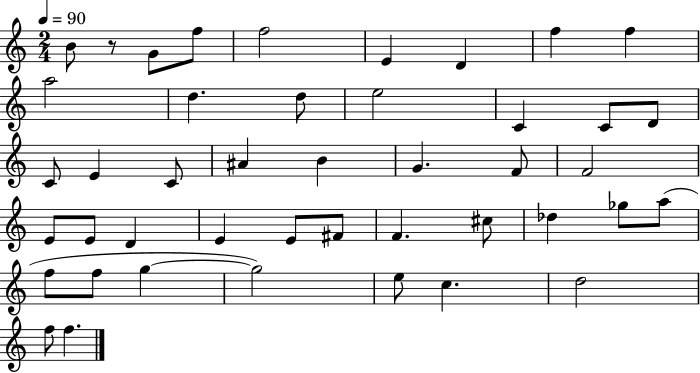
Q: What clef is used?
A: treble